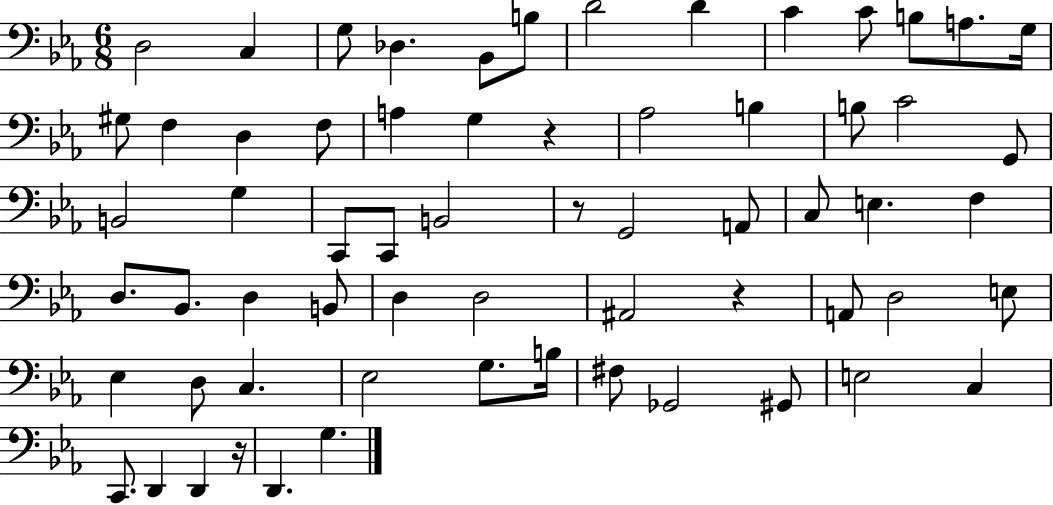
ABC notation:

X:1
T:
M:6/8
L:1/8
K:Eb clef=bass
D,4 C,2 | G, _D,3 B,, =B, | D4 D2 | C2 C =B, =A,3/2 G,/2 |
^G, F,2 D,2 F, | =A,2 G,2 z2 | A,4 =B,2 | =B, C4 G,, |
=B,,4 G,2 | C,, C,, =B,,4 | z G,,4 =A,, | C, =E,3 F,2 |
D,3/2 B,,3/2 D,2 =B,, | D,2 D,4 | ^A,,4 z2 | =A,, D,4 =E, |
E,2 D, C,3 | E,4 G,3/2 =B,/2 | ^F, _G,,4 ^G,, | =E,4 C,2 |
C,,3/2 D,,2 D,,2 z/2 | D,,3 G,3 |]